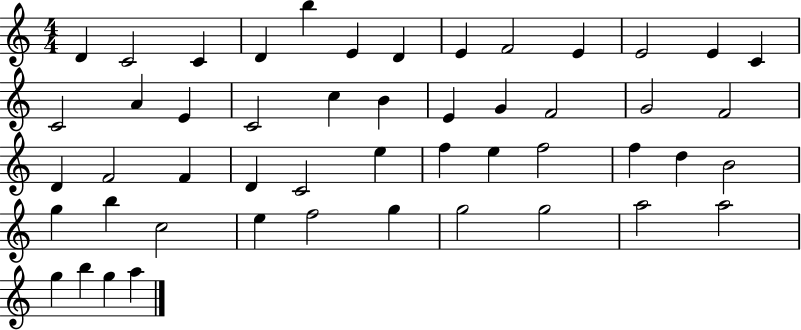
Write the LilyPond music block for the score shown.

{
  \clef treble
  \numericTimeSignature
  \time 4/4
  \key c \major
  d'4 c'2 c'4 | d'4 b''4 e'4 d'4 | e'4 f'2 e'4 | e'2 e'4 c'4 | \break c'2 a'4 e'4 | c'2 c''4 b'4 | e'4 g'4 f'2 | g'2 f'2 | \break d'4 f'2 f'4 | d'4 c'2 e''4 | f''4 e''4 f''2 | f''4 d''4 b'2 | \break g''4 b''4 c''2 | e''4 f''2 g''4 | g''2 g''2 | a''2 a''2 | \break g''4 b''4 g''4 a''4 | \bar "|."
}